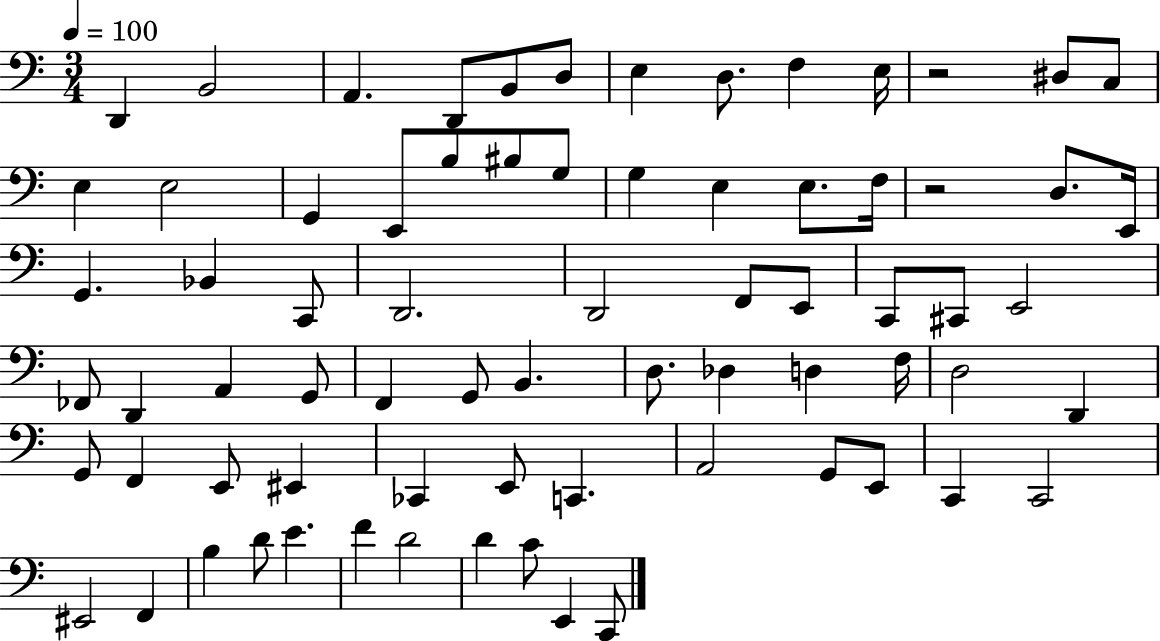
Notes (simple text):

D2/q B2/h A2/q. D2/e B2/e D3/e E3/q D3/e. F3/q E3/s R/h D#3/e C3/e E3/q E3/h G2/q E2/e B3/e B#3/e G3/e G3/q E3/q E3/e. F3/s R/h D3/e. E2/s G2/q. Bb2/q C2/e D2/h. D2/h F2/e E2/e C2/e C#2/e E2/h Fb2/e D2/q A2/q G2/e F2/q G2/e B2/q. D3/e. Db3/q D3/q F3/s D3/h D2/q G2/e F2/q E2/e E#2/q Cb2/q E2/e C2/q. A2/h G2/e E2/e C2/q C2/h E#2/h F2/q B3/q D4/e E4/q. F4/q D4/h D4/q C4/e E2/q C2/e